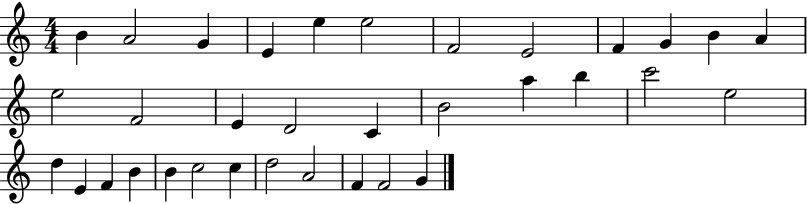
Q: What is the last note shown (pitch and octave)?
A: G4